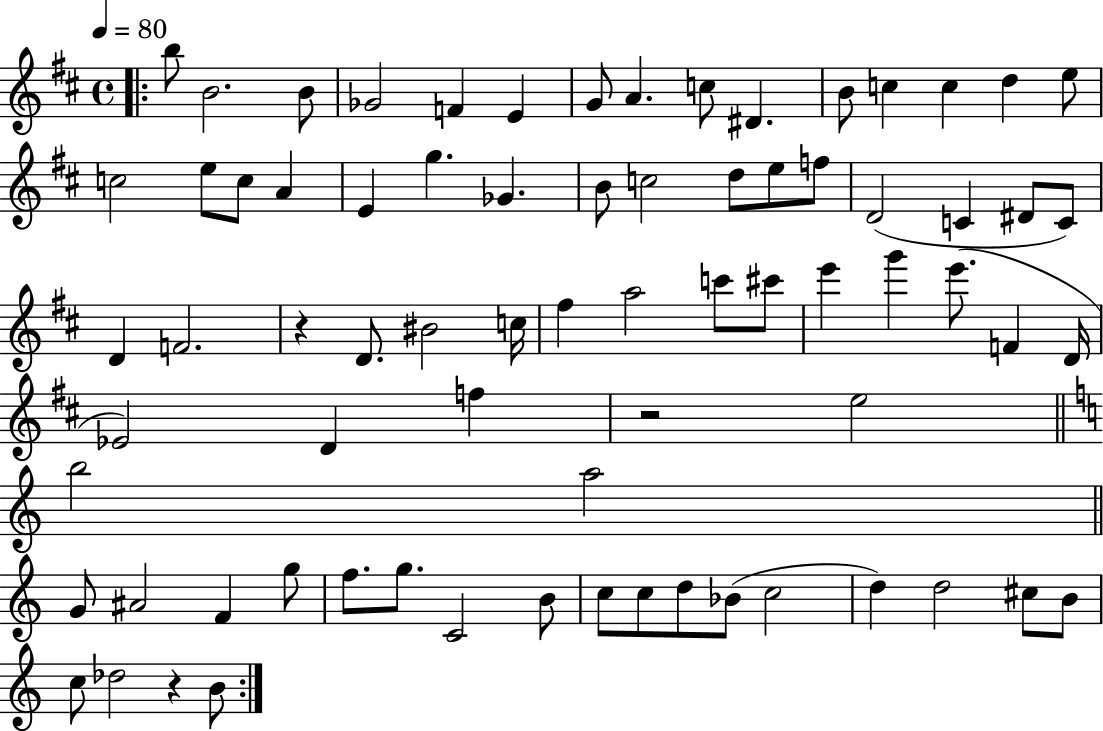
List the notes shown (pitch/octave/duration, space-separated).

B5/e B4/h. B4/e Gb4/h F4/q E4/q G4/e A4/q. C5/e D#4/q. B4/e C5/q C5/q D5/q E5/e C5/h E5/e C5/e A4/q E4/q G5/q. Gb4/q. B4/e C5/h D5/e E5/e F5/e D4/h C4/q D#4/e C4/e D4/q F4/h. R/q D4/e. B#4/h C5/s F#5/q A5/h C6/e C#6/e E6/q G6/q E6/e. F4/q D4/s Eb4/h D4/q F5/q R/h E5/h B5/h A5/h G4/e A#4/h F4/q G5/e F5/e. G5/e. C4/h B4/e C5/e C5/e D5/e Bb4/e C5/h D5/q D5/h C#5/e B4/e C5/e Db5/h R/q B4/e